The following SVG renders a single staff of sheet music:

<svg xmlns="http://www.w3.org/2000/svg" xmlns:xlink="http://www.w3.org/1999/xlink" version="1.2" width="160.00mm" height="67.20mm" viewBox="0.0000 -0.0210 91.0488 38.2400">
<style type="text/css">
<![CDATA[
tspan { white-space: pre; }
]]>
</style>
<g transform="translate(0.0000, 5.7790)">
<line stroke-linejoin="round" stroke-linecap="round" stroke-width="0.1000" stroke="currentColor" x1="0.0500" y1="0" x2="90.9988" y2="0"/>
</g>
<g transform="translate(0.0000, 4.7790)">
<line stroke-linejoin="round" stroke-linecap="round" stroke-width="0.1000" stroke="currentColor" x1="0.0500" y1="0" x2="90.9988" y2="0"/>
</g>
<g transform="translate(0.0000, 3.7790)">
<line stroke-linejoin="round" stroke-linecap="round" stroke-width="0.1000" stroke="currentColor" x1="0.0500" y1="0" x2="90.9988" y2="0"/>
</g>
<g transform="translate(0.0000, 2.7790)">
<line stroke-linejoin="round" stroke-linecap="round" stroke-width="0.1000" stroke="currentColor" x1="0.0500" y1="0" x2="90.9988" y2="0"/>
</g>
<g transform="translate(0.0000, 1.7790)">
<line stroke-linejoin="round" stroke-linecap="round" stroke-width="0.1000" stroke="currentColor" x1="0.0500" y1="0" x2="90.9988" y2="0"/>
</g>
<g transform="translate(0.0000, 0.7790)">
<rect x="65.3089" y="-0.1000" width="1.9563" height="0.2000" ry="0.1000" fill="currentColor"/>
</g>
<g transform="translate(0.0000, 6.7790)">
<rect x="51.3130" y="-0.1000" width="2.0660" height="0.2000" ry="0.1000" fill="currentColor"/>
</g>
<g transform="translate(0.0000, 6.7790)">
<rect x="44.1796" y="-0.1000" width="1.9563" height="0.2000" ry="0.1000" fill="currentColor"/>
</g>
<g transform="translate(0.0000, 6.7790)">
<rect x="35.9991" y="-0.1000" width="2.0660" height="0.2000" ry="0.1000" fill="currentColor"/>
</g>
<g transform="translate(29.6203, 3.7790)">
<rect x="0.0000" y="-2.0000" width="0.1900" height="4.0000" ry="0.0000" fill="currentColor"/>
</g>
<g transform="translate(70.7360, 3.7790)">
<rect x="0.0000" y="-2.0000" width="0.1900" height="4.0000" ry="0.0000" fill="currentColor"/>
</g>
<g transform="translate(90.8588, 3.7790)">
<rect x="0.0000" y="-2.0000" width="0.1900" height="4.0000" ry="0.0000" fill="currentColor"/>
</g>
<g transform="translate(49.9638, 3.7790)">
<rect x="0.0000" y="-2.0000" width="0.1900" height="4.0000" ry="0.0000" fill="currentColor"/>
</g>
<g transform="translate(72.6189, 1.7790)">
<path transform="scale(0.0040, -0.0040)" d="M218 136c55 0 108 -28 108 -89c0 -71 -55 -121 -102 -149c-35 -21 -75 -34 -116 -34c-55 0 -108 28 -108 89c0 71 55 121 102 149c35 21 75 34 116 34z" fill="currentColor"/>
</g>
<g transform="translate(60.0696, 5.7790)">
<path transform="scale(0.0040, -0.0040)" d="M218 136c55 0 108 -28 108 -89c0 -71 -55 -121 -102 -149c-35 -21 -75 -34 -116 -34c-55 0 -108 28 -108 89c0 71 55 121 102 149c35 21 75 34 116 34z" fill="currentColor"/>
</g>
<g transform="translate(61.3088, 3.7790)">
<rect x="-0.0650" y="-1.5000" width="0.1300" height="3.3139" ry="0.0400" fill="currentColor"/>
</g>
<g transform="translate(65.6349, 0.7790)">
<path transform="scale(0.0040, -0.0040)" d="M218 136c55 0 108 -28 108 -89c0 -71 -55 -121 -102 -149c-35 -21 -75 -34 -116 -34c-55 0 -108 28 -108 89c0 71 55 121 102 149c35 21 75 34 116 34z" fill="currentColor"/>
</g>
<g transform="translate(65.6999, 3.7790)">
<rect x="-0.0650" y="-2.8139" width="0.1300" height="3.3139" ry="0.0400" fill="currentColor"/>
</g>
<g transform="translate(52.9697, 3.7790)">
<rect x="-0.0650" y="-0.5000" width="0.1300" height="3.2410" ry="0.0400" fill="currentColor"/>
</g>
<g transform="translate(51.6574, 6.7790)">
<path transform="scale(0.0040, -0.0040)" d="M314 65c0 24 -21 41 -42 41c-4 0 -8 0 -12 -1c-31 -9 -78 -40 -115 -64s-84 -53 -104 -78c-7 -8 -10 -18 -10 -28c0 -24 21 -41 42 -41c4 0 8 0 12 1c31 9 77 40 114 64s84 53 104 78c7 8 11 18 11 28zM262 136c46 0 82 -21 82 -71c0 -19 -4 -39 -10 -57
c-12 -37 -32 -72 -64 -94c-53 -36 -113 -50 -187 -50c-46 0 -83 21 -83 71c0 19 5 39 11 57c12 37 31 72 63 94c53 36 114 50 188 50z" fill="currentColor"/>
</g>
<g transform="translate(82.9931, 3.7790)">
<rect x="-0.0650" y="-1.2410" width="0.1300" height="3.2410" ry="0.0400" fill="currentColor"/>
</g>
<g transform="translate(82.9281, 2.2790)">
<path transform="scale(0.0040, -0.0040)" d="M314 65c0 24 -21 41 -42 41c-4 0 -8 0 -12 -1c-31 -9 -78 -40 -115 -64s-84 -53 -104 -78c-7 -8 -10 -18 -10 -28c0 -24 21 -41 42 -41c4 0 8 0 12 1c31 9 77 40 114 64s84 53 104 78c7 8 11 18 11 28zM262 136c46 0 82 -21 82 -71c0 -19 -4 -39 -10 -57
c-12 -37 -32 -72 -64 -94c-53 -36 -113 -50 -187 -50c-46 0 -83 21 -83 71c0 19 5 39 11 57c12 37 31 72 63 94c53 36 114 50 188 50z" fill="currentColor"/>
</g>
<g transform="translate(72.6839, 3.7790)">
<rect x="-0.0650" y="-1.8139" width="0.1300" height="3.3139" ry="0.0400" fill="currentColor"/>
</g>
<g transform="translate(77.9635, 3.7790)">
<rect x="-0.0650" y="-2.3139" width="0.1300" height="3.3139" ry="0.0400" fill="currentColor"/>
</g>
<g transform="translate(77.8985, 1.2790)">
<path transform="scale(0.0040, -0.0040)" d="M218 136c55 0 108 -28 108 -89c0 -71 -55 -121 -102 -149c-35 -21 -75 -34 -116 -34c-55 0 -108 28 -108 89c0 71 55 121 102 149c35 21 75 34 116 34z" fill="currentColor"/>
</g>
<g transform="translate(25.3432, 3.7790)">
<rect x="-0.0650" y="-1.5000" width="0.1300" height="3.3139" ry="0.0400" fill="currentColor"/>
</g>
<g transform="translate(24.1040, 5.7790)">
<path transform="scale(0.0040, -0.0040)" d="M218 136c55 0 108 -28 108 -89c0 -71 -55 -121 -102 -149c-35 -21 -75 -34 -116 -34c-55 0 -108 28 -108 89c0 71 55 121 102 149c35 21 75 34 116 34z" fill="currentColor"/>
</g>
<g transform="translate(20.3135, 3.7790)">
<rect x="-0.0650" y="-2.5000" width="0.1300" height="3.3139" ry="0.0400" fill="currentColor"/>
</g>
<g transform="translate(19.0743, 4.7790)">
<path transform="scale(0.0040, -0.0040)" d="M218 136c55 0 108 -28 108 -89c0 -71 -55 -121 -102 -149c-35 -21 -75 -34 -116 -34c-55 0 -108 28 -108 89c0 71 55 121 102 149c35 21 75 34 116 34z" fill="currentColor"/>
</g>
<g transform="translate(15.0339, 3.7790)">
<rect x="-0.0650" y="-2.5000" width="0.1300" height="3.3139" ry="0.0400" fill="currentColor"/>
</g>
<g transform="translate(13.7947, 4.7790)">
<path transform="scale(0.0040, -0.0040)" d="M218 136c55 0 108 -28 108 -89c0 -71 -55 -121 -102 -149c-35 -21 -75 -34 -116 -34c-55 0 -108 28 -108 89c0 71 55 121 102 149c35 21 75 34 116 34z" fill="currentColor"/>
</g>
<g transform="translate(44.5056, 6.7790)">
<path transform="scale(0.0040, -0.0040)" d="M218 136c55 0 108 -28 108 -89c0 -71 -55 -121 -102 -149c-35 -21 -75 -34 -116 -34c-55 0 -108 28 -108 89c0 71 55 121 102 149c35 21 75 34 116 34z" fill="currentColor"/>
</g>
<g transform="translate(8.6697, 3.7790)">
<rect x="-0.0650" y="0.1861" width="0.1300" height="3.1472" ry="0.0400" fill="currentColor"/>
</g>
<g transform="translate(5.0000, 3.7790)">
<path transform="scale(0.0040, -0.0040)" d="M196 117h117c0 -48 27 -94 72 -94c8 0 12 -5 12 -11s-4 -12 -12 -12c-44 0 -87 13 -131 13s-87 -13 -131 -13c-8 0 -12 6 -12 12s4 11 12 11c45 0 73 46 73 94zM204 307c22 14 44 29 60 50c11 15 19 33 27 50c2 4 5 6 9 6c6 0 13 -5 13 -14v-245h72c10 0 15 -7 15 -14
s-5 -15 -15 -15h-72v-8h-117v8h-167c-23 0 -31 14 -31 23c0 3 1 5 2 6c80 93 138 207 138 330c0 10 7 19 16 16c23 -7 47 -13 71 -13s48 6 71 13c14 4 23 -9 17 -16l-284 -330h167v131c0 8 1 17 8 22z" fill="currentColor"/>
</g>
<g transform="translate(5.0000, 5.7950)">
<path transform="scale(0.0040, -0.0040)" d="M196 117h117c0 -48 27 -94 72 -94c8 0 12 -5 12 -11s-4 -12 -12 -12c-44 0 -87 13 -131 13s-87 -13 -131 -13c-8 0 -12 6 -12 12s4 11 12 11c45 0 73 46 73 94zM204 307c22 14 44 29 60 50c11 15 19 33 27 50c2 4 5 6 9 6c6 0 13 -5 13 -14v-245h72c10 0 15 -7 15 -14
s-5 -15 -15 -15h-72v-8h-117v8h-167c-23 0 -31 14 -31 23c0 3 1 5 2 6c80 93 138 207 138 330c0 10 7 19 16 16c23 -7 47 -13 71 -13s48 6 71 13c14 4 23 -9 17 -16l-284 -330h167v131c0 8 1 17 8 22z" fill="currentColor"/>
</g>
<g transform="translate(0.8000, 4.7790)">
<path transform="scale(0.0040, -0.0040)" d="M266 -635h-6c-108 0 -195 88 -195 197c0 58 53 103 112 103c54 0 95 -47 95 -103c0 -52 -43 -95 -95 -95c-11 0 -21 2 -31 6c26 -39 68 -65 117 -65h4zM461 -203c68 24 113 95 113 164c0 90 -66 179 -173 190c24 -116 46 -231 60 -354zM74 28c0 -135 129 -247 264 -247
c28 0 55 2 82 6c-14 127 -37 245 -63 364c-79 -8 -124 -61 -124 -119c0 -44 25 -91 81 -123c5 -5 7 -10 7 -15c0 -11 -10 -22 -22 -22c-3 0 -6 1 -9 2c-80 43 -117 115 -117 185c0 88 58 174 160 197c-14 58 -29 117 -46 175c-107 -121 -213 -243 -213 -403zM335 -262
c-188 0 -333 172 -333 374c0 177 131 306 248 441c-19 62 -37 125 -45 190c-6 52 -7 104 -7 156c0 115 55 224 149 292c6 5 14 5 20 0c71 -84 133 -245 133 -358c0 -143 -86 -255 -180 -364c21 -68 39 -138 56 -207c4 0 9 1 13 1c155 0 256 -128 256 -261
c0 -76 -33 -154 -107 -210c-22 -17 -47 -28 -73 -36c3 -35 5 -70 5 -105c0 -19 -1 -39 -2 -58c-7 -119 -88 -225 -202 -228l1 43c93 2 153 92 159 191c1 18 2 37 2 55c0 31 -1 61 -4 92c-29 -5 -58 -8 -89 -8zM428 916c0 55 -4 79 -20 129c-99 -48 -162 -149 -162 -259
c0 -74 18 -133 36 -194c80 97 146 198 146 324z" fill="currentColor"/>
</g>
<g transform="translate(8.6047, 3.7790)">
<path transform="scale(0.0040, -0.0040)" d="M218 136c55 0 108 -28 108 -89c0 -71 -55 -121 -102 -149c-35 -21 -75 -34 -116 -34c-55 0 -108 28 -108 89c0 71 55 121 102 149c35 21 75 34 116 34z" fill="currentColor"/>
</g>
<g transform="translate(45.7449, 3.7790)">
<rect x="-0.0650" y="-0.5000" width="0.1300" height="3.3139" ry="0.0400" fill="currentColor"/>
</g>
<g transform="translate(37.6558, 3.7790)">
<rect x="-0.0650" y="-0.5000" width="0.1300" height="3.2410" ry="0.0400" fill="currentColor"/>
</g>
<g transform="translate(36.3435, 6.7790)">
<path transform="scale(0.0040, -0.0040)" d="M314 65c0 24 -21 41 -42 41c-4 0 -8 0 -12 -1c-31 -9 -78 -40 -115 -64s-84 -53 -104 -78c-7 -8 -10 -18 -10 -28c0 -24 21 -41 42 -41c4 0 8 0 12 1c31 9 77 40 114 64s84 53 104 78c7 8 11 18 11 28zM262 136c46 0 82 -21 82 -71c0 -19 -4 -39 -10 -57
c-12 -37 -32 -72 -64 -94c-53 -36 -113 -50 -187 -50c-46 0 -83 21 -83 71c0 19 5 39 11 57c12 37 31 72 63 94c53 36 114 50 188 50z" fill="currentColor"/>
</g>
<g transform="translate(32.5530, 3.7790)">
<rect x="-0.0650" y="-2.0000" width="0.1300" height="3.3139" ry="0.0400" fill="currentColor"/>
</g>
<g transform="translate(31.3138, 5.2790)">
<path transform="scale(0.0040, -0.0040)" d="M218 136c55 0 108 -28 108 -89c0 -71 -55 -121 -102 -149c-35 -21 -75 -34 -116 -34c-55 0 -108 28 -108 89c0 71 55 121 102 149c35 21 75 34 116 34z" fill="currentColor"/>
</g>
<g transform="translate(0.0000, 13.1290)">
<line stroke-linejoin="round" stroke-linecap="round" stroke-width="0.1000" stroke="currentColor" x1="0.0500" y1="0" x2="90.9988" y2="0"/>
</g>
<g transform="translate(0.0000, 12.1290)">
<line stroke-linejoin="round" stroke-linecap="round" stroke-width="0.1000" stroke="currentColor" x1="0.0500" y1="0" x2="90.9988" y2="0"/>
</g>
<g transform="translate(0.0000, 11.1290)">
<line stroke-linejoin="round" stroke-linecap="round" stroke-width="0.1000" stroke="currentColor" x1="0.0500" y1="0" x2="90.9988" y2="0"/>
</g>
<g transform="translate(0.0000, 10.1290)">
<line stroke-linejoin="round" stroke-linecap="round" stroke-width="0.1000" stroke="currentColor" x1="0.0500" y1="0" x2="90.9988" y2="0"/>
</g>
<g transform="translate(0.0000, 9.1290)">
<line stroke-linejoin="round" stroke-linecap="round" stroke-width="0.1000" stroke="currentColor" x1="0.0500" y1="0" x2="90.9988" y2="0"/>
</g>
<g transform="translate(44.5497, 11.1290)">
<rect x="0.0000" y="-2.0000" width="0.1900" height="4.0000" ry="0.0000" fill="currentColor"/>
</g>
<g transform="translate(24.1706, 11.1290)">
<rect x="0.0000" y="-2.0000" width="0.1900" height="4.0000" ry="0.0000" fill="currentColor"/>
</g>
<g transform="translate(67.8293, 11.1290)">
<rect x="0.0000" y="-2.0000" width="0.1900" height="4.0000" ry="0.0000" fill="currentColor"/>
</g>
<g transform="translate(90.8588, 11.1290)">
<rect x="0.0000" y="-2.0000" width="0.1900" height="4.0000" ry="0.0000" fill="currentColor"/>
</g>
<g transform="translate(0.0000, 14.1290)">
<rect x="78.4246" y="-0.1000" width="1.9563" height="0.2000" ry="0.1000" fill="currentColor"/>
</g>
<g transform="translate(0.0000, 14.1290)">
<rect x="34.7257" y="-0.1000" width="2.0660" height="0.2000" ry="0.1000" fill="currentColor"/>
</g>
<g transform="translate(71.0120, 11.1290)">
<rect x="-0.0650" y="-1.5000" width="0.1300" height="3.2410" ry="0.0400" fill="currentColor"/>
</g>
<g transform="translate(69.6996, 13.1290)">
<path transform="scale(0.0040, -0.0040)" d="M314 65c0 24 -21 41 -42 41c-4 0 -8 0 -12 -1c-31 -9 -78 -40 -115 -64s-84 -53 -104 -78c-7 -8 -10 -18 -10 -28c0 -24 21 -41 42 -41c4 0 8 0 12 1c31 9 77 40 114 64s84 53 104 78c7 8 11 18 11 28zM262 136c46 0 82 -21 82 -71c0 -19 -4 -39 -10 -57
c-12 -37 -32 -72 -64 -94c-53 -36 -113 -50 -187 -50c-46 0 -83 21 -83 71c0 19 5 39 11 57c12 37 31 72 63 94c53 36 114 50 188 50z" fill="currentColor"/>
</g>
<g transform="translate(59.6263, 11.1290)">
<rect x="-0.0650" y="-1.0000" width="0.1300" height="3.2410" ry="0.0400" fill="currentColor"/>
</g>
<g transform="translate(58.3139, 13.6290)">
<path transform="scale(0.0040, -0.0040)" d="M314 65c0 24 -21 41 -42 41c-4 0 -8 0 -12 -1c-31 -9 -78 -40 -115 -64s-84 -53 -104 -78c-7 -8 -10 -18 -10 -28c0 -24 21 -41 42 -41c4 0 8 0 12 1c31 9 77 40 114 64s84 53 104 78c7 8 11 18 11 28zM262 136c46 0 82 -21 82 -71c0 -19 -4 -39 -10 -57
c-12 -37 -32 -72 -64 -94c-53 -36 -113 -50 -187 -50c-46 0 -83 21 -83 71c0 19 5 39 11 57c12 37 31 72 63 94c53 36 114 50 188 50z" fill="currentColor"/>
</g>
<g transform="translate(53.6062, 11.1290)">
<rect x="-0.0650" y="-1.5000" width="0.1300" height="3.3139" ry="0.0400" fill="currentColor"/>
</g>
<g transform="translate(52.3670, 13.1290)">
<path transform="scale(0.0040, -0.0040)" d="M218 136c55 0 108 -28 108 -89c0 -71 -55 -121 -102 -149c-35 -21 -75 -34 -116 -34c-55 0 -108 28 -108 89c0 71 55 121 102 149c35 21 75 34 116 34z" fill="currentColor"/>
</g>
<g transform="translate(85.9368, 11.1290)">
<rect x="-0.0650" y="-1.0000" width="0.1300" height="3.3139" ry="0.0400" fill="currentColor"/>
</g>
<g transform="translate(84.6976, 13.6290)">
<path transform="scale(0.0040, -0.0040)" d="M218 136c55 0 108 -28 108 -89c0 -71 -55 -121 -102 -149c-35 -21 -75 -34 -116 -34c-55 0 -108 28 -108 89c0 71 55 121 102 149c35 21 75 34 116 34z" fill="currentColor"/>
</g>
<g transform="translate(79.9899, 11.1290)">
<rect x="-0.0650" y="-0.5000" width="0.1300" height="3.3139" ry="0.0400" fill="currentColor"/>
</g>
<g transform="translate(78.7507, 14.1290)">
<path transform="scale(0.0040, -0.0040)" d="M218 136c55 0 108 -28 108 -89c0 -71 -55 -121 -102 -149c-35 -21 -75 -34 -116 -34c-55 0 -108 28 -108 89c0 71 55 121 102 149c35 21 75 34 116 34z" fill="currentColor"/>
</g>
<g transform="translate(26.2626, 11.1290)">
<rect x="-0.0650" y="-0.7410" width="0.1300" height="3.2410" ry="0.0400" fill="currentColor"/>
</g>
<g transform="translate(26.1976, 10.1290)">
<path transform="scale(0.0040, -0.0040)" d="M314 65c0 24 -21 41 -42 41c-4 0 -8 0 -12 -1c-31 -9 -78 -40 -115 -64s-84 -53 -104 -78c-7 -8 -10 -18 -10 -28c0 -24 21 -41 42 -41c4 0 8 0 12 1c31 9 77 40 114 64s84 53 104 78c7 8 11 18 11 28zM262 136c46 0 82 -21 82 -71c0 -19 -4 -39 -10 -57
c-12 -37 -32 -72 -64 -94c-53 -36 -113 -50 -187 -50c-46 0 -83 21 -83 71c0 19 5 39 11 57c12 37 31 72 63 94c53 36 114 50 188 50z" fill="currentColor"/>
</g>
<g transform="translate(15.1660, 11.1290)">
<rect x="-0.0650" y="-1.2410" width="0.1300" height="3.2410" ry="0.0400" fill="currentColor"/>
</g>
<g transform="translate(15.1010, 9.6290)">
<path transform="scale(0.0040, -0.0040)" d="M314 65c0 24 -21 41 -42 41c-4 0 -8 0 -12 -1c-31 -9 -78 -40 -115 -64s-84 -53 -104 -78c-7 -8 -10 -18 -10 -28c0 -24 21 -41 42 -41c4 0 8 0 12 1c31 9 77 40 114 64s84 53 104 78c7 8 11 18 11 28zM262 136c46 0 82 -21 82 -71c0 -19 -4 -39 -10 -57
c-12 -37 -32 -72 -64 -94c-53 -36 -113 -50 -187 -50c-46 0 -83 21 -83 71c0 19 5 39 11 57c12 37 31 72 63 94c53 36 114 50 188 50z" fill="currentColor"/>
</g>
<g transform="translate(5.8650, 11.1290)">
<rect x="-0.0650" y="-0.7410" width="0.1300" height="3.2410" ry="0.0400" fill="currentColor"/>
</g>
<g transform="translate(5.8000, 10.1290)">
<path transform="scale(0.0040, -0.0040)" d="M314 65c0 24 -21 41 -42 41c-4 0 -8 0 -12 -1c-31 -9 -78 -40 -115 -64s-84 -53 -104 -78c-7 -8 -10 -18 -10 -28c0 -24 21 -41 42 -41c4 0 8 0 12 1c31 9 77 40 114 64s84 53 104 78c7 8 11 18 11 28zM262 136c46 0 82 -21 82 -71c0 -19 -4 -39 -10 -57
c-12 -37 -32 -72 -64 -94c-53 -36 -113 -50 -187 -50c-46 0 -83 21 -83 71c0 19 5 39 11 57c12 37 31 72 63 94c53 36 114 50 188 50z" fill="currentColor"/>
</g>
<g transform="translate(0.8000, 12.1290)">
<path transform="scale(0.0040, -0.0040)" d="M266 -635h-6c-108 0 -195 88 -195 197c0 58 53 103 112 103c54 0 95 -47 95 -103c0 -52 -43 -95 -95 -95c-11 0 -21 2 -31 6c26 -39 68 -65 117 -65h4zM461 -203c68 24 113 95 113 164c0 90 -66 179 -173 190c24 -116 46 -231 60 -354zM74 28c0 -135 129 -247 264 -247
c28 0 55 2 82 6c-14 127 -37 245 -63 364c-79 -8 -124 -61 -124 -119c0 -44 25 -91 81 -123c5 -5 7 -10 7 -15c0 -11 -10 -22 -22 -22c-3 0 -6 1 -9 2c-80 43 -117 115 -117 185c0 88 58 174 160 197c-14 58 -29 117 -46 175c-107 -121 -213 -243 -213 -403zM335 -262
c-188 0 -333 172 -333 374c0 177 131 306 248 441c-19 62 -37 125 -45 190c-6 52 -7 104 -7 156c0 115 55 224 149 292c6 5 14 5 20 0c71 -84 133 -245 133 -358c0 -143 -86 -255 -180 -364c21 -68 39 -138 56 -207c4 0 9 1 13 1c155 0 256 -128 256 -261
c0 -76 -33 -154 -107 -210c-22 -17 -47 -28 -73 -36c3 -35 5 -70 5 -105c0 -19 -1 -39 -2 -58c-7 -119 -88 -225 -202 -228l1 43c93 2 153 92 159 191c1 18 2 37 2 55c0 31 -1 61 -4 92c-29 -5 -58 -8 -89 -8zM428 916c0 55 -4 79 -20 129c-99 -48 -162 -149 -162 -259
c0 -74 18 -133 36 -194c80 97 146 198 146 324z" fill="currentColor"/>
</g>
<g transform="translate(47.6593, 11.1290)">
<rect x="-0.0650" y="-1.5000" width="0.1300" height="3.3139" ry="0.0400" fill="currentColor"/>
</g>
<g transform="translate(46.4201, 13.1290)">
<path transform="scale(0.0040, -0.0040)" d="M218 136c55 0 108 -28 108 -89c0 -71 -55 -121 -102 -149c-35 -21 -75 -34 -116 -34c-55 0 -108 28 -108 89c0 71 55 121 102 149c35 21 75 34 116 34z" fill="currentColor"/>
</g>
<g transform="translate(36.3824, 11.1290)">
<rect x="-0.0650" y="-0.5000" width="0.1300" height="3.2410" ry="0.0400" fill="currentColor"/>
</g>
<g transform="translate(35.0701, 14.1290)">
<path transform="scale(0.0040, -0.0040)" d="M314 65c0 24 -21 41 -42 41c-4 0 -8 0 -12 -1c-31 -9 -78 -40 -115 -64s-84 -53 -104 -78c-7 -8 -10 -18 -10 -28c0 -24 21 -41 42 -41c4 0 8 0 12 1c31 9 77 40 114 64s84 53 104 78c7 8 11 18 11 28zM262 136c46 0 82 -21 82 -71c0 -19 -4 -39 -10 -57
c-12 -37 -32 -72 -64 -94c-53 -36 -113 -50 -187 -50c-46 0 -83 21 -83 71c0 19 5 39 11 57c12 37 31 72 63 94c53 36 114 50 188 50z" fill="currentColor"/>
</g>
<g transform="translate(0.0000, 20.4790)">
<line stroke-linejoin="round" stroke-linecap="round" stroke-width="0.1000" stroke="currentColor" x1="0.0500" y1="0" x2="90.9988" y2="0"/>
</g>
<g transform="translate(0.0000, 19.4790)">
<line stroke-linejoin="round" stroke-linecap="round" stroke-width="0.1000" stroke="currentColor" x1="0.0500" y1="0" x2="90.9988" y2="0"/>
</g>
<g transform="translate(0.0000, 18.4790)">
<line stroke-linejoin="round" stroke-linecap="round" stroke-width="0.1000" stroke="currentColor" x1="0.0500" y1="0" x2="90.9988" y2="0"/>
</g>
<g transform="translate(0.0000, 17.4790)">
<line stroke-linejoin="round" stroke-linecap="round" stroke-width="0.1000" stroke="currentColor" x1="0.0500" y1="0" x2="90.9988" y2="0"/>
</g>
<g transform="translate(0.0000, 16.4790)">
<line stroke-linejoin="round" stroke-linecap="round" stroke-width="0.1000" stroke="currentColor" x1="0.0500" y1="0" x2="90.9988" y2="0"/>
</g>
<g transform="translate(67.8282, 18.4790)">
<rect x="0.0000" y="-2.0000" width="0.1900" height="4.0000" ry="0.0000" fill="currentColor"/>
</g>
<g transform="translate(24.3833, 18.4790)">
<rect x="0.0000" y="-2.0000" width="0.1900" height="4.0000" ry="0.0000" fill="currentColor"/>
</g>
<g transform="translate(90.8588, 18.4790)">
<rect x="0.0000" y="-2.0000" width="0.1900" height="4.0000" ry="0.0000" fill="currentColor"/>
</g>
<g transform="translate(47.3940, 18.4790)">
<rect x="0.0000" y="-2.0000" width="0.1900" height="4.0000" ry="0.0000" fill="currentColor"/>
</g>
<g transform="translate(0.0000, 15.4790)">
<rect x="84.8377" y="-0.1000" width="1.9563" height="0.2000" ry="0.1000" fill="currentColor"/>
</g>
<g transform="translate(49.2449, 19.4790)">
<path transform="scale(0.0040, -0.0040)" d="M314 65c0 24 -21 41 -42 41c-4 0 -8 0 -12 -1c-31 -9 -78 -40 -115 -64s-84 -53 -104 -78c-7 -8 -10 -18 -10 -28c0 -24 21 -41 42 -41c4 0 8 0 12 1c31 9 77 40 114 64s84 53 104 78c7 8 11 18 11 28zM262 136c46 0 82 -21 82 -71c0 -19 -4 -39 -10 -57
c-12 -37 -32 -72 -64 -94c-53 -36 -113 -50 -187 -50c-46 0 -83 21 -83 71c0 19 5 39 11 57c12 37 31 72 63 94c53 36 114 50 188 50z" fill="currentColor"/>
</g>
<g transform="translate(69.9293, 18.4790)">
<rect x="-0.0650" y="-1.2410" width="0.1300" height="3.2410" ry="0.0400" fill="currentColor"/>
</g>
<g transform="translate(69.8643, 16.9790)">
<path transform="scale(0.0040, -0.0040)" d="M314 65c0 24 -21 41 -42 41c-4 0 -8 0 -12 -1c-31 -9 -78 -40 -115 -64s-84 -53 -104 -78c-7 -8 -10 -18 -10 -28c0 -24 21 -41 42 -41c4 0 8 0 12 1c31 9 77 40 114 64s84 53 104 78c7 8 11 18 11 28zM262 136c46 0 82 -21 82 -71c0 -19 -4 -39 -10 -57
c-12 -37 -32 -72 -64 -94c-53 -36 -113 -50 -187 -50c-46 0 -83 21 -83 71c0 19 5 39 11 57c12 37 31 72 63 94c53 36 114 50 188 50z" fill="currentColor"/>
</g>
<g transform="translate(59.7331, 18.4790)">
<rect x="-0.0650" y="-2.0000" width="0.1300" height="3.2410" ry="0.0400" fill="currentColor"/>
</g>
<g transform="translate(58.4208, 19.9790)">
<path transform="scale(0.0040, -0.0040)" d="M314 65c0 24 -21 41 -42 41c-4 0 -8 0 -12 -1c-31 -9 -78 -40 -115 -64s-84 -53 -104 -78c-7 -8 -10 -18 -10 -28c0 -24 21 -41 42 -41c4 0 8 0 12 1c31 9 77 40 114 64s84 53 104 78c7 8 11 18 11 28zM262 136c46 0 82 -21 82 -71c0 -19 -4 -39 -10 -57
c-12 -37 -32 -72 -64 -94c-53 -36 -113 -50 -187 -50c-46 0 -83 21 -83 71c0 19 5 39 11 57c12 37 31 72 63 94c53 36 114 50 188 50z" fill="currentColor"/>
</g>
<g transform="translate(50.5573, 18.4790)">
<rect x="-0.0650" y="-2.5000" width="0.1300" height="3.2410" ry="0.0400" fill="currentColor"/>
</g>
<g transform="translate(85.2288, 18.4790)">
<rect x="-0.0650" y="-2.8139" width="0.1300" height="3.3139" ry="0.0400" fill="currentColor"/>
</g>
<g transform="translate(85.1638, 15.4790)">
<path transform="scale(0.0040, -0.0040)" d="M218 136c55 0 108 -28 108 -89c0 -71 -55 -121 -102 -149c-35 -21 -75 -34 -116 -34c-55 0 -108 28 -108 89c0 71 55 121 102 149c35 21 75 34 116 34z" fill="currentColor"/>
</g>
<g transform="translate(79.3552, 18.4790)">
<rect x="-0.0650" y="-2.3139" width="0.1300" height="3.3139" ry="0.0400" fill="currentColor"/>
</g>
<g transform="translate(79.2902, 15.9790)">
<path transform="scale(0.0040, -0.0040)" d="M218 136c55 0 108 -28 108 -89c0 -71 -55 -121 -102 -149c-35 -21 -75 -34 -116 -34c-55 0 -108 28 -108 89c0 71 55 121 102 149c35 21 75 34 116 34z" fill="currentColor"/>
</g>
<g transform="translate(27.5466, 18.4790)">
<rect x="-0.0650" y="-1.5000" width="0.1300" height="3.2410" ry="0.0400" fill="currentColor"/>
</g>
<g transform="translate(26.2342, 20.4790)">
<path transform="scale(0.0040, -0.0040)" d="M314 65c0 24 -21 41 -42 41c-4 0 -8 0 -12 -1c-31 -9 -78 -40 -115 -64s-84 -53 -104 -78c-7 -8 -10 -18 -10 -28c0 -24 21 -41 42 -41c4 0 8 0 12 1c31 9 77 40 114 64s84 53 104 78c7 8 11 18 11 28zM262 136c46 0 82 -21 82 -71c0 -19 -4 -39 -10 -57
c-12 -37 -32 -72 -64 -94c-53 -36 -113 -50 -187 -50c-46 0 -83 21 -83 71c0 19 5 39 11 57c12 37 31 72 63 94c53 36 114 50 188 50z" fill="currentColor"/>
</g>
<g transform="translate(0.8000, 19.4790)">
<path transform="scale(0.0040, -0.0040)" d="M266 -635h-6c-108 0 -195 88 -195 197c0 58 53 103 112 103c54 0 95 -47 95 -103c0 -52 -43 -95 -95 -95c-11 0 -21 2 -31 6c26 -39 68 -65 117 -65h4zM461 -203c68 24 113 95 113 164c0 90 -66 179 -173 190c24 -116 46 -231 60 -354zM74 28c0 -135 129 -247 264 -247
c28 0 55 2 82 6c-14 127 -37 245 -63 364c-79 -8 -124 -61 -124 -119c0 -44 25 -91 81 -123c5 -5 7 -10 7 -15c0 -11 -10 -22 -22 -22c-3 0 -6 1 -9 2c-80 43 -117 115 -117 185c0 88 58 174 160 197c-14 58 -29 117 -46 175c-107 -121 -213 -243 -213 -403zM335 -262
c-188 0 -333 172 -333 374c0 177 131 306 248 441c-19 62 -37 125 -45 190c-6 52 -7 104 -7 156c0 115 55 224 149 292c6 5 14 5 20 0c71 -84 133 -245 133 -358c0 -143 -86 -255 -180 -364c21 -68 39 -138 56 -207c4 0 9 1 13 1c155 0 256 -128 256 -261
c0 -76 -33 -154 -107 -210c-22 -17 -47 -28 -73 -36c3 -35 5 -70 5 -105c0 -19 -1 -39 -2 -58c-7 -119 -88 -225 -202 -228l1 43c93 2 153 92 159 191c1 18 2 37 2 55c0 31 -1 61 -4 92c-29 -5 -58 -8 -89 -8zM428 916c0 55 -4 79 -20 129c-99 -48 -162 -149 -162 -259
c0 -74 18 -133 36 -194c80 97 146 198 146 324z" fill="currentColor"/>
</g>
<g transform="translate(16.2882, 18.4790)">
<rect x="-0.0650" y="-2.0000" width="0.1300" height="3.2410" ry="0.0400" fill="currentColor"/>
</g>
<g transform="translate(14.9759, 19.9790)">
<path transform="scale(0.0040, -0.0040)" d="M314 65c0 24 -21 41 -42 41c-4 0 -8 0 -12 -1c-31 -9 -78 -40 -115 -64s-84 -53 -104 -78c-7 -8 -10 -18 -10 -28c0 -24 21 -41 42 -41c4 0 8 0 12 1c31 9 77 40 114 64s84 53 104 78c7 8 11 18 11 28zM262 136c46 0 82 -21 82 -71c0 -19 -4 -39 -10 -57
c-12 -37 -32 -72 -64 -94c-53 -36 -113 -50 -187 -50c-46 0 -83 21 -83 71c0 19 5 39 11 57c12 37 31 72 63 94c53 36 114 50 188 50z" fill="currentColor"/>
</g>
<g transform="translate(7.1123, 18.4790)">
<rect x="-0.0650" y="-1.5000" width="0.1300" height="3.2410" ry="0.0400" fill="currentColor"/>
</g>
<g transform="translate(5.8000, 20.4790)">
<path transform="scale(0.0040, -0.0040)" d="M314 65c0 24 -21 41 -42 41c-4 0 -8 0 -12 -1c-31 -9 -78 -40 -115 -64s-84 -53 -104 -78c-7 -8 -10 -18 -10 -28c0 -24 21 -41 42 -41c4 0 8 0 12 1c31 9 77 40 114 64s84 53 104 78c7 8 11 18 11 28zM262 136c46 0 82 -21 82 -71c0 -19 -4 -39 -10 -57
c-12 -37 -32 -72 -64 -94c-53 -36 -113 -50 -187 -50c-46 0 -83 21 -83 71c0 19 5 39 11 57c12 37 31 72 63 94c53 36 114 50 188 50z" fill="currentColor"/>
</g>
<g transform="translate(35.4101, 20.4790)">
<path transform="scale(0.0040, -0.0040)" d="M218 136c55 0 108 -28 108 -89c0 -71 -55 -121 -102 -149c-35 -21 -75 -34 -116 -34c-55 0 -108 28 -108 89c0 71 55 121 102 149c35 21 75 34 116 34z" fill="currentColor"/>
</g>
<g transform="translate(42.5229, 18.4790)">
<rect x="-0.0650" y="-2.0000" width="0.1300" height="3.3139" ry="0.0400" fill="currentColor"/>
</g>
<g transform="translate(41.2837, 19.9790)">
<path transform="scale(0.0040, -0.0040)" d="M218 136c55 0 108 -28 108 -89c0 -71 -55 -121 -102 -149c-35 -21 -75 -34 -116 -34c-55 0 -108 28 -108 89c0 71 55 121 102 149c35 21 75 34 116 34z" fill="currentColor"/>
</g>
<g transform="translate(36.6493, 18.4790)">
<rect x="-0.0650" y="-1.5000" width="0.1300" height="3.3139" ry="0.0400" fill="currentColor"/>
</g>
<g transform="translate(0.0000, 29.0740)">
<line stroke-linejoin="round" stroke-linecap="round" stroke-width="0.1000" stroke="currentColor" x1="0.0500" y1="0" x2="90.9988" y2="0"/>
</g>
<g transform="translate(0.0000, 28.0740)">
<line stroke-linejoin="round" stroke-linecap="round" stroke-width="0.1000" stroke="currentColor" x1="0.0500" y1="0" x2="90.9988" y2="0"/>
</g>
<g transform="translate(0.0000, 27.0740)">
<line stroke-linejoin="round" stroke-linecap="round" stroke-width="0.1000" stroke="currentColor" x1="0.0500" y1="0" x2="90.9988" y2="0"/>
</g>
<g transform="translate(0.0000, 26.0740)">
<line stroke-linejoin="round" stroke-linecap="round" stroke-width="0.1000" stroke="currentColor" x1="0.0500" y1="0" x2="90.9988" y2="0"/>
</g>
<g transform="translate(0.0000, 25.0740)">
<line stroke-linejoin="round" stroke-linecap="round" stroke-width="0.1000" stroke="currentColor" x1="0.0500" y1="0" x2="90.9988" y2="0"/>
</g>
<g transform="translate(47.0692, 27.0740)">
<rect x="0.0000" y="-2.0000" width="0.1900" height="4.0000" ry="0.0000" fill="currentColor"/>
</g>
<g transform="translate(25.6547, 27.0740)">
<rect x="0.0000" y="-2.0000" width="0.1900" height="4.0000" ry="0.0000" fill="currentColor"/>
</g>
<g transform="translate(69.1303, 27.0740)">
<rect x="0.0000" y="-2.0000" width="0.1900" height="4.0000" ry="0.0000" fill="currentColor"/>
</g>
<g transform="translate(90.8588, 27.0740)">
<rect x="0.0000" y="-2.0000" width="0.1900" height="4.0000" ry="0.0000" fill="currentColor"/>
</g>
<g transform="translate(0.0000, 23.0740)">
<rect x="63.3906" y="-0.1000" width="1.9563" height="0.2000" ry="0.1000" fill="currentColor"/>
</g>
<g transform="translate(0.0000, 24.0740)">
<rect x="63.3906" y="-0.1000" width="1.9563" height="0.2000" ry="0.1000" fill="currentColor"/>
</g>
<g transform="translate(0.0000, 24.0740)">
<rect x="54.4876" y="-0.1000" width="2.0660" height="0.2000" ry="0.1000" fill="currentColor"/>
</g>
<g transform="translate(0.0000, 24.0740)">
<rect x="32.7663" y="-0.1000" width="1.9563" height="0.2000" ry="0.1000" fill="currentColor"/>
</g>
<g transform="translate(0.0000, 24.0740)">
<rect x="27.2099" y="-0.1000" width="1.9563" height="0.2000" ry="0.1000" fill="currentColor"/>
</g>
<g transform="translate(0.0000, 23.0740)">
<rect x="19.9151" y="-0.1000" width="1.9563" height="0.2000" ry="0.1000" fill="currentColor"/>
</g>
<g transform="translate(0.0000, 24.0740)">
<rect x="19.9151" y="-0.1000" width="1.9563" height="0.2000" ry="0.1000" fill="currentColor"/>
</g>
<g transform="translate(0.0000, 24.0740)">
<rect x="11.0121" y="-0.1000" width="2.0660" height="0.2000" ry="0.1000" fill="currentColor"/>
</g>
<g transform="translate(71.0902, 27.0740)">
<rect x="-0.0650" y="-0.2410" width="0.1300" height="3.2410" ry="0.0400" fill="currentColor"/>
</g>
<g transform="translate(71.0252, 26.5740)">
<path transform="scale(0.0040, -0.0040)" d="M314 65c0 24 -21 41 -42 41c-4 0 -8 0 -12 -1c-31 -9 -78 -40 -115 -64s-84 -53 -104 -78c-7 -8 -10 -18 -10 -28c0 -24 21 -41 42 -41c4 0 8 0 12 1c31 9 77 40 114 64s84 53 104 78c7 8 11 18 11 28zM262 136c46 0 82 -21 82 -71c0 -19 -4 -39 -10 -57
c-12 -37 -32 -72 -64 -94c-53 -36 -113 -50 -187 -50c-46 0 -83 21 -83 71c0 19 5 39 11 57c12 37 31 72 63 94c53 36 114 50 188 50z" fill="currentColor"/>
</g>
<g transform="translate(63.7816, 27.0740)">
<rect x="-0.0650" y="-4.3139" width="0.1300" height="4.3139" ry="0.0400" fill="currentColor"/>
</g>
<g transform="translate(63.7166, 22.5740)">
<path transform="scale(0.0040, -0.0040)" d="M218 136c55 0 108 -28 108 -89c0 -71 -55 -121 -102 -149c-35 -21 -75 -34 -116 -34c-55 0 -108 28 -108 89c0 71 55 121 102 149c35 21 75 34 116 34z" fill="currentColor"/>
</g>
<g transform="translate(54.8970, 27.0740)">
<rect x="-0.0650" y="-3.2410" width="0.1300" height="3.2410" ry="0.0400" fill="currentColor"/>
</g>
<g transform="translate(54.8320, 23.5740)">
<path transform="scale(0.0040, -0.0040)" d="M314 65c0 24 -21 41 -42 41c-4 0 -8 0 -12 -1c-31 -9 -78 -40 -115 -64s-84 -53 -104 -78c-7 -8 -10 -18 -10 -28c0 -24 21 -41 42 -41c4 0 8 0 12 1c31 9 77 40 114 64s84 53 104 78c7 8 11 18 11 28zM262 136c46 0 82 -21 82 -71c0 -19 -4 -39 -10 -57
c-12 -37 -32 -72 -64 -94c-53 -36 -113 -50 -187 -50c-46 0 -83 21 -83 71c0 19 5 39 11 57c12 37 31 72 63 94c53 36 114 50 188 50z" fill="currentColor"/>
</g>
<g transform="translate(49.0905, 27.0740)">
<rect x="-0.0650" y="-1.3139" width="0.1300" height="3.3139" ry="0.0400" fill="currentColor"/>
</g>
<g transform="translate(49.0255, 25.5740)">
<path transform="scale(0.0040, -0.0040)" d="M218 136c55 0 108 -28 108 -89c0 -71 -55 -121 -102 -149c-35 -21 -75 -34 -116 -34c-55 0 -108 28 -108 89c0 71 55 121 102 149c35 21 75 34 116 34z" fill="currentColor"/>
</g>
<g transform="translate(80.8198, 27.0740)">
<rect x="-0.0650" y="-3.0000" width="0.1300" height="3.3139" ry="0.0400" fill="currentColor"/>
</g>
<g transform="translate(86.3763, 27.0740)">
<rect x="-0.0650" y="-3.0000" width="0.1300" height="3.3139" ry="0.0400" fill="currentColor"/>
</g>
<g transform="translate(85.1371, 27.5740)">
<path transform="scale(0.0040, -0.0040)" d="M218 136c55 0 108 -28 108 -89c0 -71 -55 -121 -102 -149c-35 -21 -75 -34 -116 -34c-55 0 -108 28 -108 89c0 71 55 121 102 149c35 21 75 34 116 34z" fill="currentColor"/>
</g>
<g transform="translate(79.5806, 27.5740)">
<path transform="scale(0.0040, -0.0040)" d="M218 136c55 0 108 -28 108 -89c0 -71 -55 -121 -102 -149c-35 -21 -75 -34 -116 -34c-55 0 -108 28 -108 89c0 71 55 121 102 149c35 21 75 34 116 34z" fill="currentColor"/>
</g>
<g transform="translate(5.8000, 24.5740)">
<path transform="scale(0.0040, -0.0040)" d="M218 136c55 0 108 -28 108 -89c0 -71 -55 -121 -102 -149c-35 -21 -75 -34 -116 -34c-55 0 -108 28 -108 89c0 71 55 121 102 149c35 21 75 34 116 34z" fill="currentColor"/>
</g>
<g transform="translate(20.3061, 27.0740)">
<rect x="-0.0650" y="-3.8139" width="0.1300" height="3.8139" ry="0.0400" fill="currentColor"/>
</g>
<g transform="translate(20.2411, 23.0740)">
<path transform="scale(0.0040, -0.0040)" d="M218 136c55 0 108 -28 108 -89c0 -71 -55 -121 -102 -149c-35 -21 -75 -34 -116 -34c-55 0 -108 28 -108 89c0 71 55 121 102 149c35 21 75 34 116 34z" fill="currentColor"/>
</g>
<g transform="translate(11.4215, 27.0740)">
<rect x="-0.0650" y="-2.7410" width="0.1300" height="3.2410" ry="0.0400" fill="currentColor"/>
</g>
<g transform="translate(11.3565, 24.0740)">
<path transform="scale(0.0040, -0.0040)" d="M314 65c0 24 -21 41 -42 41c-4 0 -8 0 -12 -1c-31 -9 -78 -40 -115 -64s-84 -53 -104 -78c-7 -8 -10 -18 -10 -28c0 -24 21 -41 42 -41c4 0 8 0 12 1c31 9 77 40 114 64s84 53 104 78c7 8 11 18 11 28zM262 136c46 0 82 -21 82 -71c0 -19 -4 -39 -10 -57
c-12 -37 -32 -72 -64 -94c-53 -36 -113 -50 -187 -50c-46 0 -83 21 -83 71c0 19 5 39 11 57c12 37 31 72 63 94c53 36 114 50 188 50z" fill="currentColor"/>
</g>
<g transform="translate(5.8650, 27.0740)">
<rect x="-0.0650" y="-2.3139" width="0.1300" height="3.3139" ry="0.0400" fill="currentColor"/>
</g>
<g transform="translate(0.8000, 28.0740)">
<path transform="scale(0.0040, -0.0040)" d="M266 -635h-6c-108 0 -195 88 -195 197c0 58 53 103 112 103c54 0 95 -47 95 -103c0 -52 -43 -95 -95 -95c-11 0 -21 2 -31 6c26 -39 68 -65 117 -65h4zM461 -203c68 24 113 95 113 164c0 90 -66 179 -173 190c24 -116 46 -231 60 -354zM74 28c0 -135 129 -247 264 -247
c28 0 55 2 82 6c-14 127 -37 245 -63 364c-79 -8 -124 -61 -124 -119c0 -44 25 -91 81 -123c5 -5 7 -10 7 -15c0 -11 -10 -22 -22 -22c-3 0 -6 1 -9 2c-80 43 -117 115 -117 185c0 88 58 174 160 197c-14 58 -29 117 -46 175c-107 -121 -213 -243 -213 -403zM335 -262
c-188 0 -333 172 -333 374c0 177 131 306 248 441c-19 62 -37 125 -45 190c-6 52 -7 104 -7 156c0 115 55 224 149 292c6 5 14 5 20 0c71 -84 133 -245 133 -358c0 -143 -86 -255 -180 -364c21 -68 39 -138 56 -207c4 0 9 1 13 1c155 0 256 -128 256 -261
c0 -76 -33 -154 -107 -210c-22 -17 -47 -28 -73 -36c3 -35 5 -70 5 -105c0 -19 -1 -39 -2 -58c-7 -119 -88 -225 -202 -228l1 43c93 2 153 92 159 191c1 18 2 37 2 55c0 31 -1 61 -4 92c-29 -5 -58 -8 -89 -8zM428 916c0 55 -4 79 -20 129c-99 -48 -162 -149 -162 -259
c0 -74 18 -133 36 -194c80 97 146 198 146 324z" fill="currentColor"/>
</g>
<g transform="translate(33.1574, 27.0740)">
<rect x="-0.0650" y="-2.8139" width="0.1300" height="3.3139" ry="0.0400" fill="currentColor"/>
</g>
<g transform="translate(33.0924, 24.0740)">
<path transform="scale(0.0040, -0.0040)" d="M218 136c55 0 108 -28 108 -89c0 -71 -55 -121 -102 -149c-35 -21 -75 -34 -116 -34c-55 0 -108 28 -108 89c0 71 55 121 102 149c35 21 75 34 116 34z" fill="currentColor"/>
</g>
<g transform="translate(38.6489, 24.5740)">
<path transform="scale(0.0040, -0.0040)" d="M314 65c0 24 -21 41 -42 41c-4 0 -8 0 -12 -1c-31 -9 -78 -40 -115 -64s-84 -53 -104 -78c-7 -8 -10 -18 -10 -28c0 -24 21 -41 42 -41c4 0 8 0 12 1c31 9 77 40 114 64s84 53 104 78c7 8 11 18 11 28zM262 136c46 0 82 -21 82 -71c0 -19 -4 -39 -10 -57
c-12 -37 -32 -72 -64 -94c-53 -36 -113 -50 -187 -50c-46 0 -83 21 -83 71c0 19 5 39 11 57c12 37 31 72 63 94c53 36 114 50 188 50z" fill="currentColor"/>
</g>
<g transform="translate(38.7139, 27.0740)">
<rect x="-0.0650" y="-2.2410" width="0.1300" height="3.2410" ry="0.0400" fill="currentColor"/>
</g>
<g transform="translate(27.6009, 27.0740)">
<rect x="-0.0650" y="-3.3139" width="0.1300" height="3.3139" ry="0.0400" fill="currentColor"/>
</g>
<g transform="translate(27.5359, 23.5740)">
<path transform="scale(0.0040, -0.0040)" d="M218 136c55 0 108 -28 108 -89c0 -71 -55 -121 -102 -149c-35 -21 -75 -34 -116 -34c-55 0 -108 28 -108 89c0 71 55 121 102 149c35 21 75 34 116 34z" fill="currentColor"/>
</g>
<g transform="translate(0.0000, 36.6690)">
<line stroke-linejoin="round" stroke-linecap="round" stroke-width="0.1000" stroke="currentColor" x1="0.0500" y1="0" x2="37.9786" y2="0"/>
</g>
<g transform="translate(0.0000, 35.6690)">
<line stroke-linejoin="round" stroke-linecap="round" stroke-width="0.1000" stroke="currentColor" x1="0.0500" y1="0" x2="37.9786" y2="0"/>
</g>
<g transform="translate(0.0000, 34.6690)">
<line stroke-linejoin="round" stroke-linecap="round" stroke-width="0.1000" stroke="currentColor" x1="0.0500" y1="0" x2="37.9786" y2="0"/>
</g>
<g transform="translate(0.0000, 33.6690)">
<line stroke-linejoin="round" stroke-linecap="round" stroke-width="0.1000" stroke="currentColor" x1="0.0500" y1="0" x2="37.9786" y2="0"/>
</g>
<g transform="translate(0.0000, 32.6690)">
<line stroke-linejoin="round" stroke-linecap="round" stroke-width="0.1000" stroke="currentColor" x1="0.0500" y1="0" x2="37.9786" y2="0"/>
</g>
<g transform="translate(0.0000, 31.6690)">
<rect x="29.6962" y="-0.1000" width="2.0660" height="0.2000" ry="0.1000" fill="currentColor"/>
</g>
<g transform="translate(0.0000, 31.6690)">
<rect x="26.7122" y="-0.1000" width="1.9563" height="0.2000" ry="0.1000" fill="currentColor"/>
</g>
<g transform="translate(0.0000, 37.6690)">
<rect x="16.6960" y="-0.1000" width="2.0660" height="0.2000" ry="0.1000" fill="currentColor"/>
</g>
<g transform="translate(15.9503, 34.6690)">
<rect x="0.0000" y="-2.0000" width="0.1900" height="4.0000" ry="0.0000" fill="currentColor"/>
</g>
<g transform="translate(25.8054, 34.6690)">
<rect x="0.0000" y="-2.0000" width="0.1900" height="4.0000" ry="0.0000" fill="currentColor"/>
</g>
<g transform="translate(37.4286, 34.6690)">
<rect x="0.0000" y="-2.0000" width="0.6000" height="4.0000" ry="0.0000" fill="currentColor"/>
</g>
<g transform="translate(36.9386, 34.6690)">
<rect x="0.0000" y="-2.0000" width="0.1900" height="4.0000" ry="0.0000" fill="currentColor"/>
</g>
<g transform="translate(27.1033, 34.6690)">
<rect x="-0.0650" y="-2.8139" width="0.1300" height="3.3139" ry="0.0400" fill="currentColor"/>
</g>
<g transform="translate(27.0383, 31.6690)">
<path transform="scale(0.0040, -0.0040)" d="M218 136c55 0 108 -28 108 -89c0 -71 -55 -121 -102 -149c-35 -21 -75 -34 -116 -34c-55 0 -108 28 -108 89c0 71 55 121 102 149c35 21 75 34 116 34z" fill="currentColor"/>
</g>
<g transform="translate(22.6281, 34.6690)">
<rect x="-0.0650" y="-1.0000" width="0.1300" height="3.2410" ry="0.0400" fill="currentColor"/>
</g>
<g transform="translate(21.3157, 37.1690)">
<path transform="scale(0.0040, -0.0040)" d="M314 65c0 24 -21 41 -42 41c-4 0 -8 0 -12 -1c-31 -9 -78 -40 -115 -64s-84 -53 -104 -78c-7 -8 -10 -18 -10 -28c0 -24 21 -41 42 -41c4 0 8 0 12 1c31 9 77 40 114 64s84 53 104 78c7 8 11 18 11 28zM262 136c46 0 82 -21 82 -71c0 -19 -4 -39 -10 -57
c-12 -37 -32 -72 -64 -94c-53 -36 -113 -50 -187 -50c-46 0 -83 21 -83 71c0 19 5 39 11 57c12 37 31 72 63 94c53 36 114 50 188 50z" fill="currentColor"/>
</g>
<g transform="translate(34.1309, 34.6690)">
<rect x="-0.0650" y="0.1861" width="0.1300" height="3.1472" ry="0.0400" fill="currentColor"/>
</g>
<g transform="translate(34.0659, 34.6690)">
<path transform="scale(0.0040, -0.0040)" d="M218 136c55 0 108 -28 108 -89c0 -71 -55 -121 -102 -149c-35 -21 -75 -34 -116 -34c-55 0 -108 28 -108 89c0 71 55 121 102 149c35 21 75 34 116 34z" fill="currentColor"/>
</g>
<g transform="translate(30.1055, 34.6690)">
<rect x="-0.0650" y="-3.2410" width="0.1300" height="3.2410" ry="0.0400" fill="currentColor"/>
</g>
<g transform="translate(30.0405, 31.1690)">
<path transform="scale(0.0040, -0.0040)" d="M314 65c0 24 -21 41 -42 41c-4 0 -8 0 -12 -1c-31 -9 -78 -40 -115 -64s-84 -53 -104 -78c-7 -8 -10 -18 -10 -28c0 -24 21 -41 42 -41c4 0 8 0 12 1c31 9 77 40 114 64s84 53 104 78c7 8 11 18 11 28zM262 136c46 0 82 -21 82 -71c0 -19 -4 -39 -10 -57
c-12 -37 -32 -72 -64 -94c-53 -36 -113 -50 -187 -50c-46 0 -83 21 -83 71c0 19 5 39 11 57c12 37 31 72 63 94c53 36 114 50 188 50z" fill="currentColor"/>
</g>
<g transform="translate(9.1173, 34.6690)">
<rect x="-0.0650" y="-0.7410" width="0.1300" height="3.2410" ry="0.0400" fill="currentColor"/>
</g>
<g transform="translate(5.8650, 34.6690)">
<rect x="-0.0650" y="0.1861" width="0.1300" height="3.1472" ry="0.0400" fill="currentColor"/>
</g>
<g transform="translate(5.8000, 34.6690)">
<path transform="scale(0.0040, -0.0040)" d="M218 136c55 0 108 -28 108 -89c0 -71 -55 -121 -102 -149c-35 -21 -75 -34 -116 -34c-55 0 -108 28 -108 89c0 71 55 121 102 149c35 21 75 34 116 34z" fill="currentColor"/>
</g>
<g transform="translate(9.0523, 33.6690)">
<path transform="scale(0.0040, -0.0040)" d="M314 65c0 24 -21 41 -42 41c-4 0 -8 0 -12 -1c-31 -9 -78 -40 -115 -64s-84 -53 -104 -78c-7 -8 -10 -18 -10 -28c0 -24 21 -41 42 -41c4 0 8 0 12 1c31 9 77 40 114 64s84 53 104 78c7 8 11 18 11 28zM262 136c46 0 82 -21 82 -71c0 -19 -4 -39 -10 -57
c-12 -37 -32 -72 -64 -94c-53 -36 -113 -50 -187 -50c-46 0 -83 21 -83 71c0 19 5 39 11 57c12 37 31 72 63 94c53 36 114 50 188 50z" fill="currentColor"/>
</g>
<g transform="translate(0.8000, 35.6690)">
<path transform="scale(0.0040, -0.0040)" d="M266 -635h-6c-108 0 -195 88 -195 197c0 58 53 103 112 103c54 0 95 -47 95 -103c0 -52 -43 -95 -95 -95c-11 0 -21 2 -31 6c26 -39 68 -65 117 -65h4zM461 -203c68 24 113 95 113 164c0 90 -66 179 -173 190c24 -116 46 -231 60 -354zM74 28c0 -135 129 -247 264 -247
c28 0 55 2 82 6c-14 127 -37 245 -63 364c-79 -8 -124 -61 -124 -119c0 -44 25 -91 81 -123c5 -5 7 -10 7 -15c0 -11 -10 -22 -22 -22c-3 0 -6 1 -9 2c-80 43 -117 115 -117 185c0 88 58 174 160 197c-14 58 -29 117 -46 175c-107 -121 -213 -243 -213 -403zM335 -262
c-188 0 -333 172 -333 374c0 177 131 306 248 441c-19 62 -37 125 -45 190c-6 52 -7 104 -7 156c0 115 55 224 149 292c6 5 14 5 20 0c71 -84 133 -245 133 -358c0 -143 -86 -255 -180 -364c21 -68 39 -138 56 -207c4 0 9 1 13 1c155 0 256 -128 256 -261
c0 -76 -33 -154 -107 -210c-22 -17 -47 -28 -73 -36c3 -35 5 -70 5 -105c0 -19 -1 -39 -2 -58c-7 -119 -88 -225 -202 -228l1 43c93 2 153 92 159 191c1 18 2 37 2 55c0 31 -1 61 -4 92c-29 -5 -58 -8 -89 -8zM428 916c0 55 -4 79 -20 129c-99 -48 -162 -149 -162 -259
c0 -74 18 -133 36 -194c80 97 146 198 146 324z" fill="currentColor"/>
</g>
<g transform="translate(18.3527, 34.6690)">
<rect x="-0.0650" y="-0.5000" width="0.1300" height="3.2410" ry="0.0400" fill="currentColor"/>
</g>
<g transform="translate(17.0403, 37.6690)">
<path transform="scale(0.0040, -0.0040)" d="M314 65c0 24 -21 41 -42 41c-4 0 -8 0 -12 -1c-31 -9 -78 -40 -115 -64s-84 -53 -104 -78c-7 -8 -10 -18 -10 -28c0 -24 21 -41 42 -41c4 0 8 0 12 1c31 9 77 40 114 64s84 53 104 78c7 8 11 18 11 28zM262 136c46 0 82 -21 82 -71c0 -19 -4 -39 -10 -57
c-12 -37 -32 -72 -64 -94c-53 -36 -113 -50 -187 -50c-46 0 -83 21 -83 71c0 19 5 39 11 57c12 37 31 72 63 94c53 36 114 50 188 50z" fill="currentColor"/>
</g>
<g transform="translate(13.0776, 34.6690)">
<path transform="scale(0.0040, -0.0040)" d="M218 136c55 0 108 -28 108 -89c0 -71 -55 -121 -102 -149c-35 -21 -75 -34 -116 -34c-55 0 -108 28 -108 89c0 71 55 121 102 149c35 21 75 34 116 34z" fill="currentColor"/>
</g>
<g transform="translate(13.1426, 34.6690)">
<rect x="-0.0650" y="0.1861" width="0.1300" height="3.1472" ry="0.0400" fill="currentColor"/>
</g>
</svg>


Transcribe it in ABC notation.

X:1
T:
M:4/4
L:1/8
K:C
B2 G2 G2 E2 | F2 C4 C2 | C4 E2 a2 | f2 g2 e4 |
d4 e4 | d4 C4 | E2 E2 D4 | E4 C2 D2 |
E4 F4 | E4 E2 F2 | G4 F4 | e4 g2 a2 |
g2 a4 c'2 | b2 a2 g4 | e2 b4 d'2 | c4 A2 A2 |
B2 d4 B2 | C4 D4 | a2 b4 B2 |]